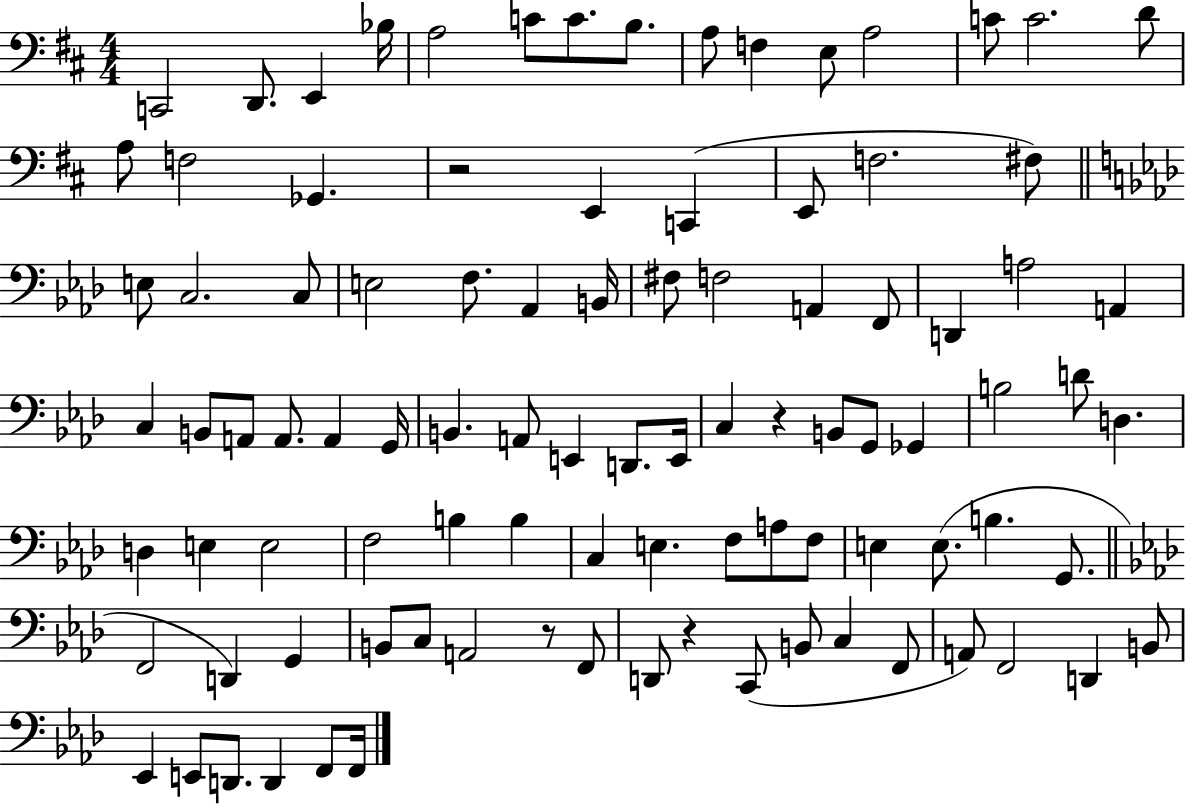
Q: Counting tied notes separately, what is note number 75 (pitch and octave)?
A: C3